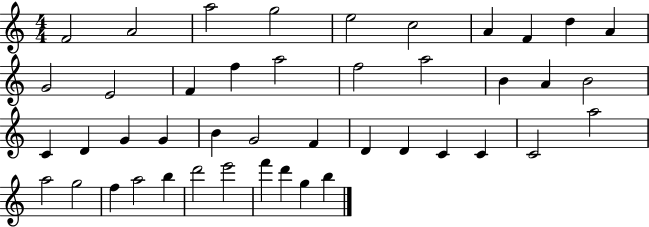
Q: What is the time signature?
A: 4/4